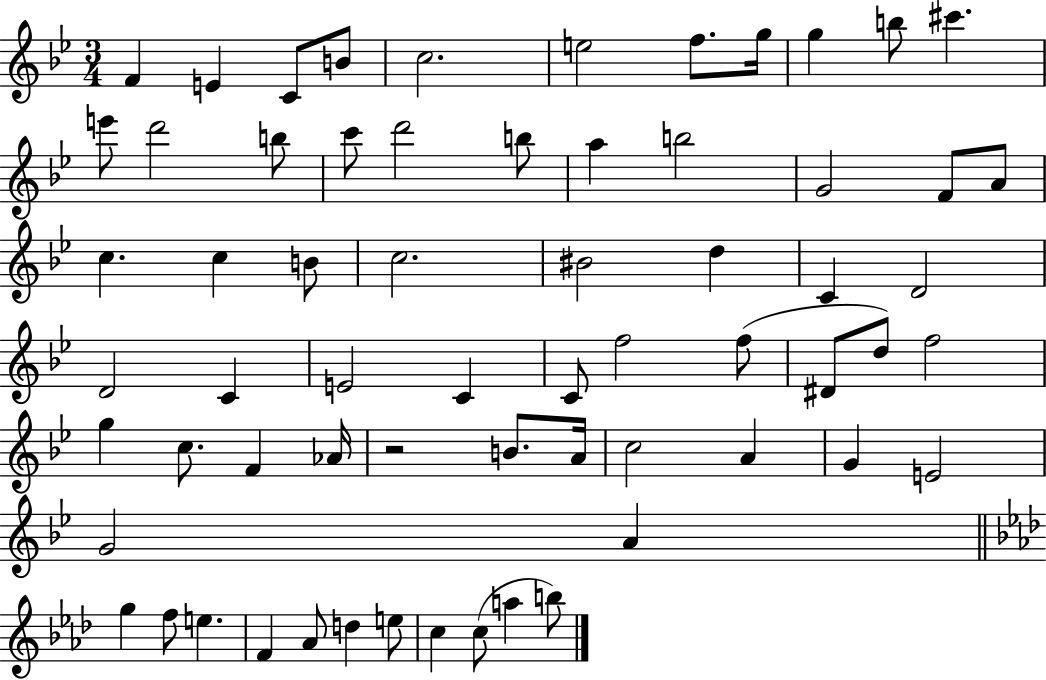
{
  \clef treble
  \numericTimeSignature
  \time 3/4
  \key bes \major
  f'4 e'4 c'8 b'8 | c''2. | e''2 f''8. g''16 | g''4 b''8 cis'''4. | \break e'''8 d'''2 b''8 | c'''8 d'''2 b''8 | a''4 b''2 | g'2 f'8 a'8 | \break c''4. c''4 b'8 | c''2. | bis'2 d''4 | c'4 d'2 | \break d'2 c'4 | e'2 c'4 | c'8 f''2 f''8( | dis'8 d''8) f''2 | \break g''4 c''8. f'4 aes'16 | r2 b'8. a'16 | c''2 a'4 | g'4 e'2 | \break g'2 a'4 | \bar "||" \break \key aes \major g''4 f''8 e''4. | f'4 aes'8 d''4 e''8 | c''4 c''8( a''4 b''8) | \bar "|."
}